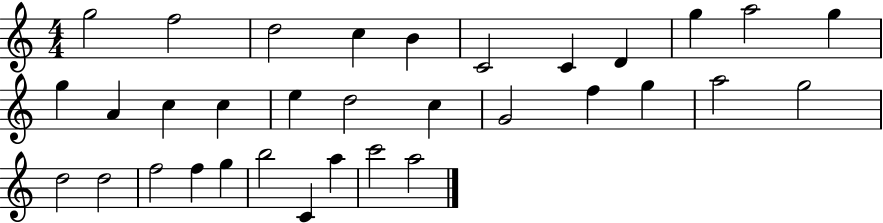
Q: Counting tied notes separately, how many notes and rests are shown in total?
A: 33